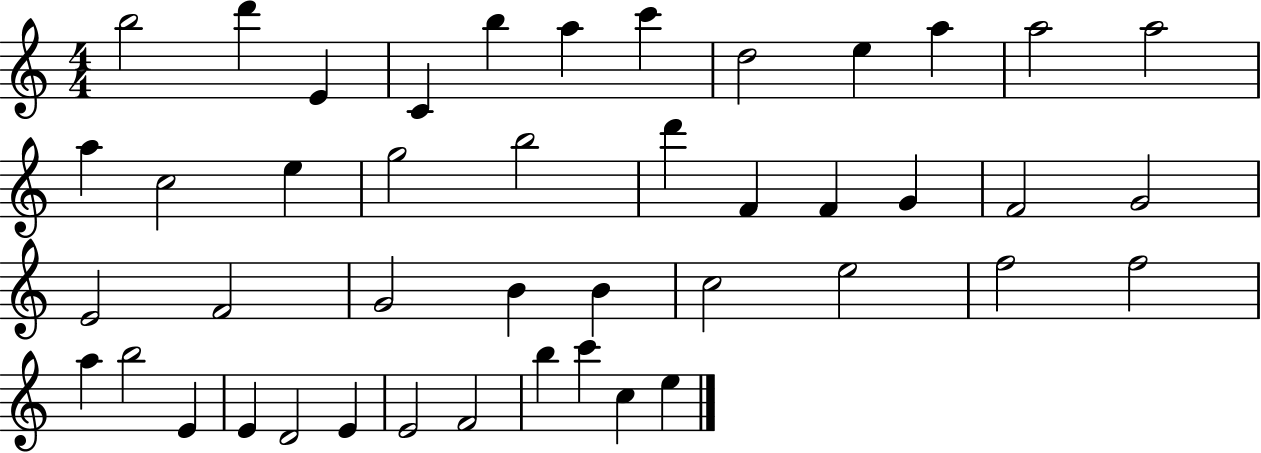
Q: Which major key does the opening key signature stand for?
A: C major